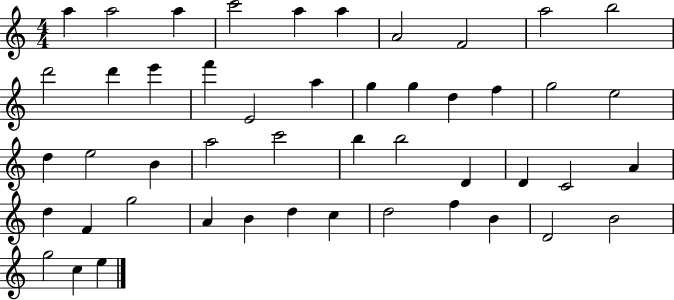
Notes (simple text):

A5/q A5/h A5/q C6/h A5/q A5/q A4/h F4/h A5/h B5/h D6/h D6/q E6/q F6/q E4/h A5/q G5/q G5/q D5/q F5/q G5/h E5/h D5/q E5/h B4/q A5/h C6/h B5/q B5/h D4/q D4/q C4/h A4/q D5/q F4/q G5/h A4/q B4/q D5/q C5/q D5/h F5/q B4/q D4/h B4/h G5/h C5/q E5/q